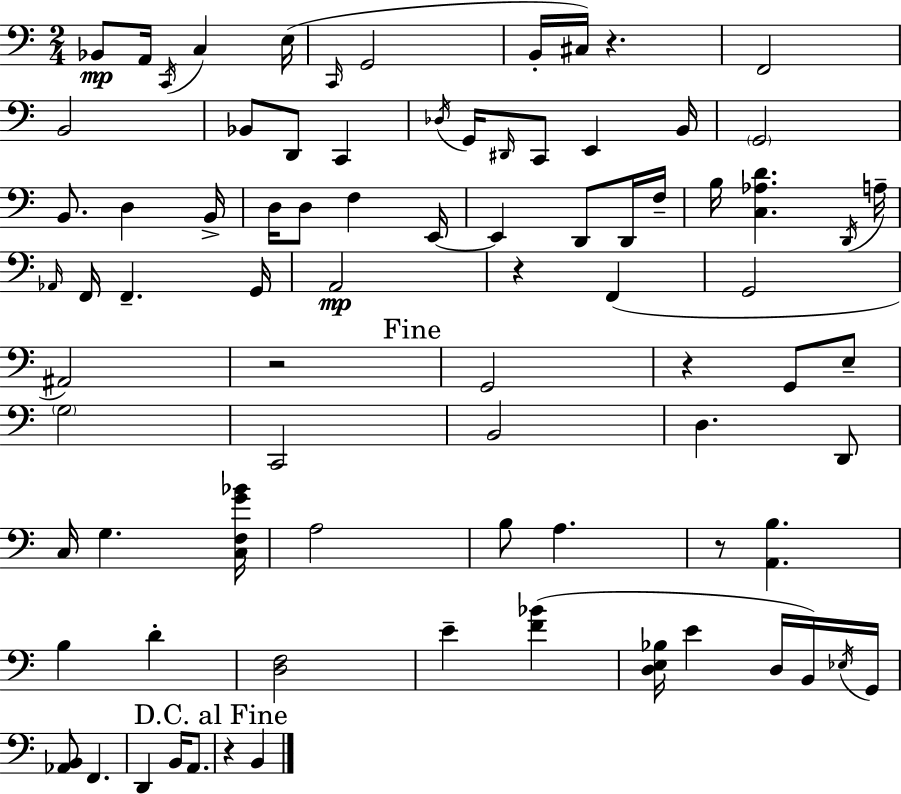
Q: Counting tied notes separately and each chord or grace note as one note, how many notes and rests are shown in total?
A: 82